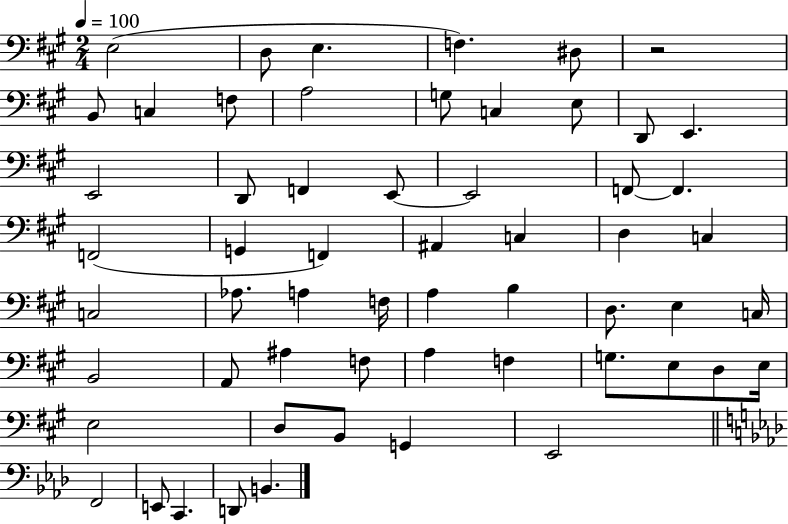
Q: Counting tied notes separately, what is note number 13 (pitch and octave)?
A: D2